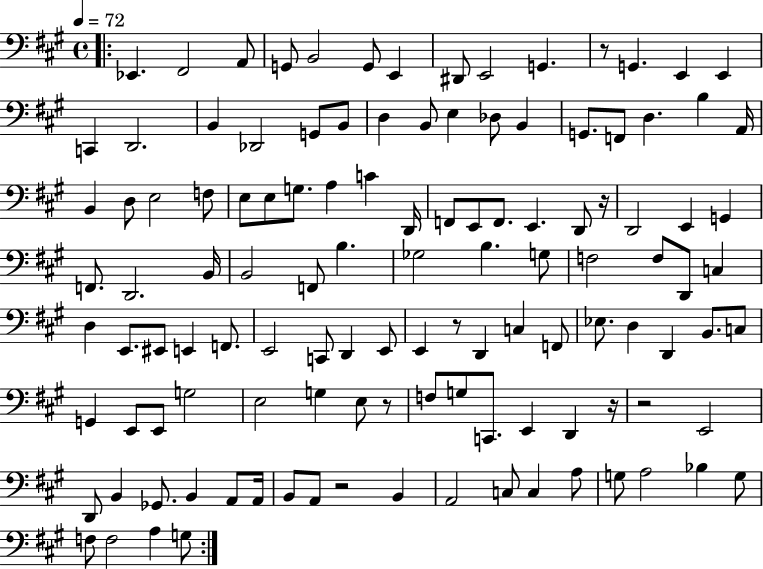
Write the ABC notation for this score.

X:1
T:
M:C
L:1/8
Q:1/4=72
K:A clef=bass
|: _E,,3 F,,4 A,, | =G,, B,,4 =G,, E,,2 | ^D,, E,,4 =G,,3 | z =G,,3 E,,2 E,,2 |
=C,,2 D,,6 | B,,2 _D,,4 =G,, B,, | D,2 B,, E,2 _D, B,,2 | =G,,3/2 =F,, D,3 B,2 A,,/2 |
B,,2 D, E,4 =F, | E, E, =G,3/2 A,2 =C2 D,,/2 | =F,, E,, =F,,3/2 E,,3 D,, z/2 | D,,4 E,,2 =G,,2 |
=F,,3/2 D,,6 B,,/2 | B,,4 =F,, B,3 | _G,4 B,3 =G, | =F,4 =F, D,, =C,2 |
D,2 E,,3/2 ^E,, =E,,2 =F,,3/2 | E,,4 =C,, D,,2 E,, | E,,2 z D,,2 =C,2 =F,, | _E,3/2 D,2 D,,2 B,,3/2 =C, |
=G,,2 E,, E,, =G,4 | E,4 =G,2 E, z | =F, =G, =C,,3/2 E,,2 D,,2 z/2 | z4 E,,4 |
D,, B,,2 _G,,3/2 B,,2 A,, A,,/2 | B,, A,, z4 B,,2 | A,,4 =C, =C,2 A, | =G, A,4 _B,2 =G, |
=F, =F,4 A,2 =G, :|